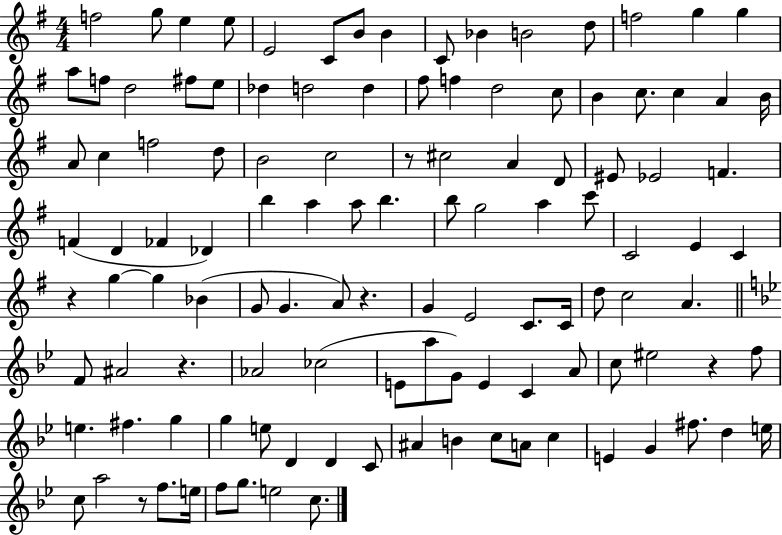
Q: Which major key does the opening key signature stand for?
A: G major